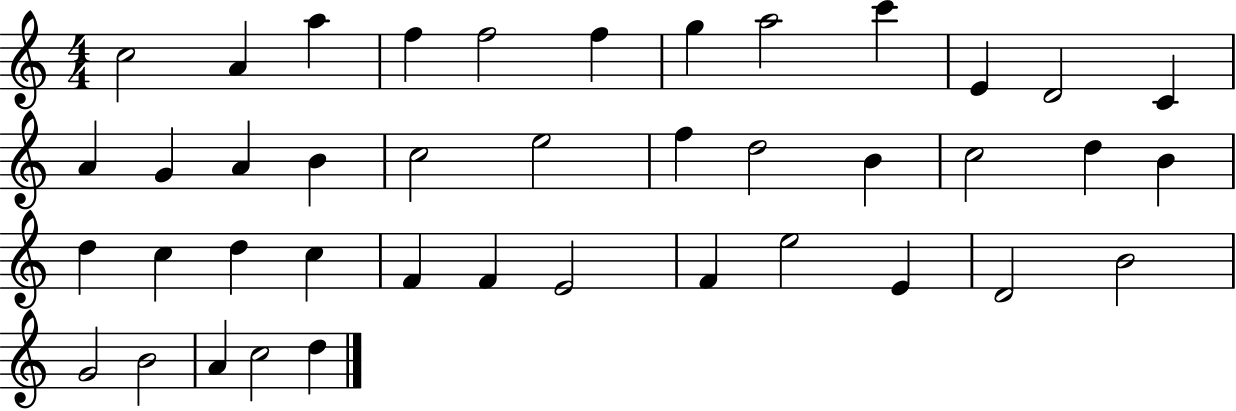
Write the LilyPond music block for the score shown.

{
  \clef treble
  \numericTimeSignature
  \time 4/4
  \key c \major
  c''2 a'4 a''4 | f''4 f''2 f''4 | g''4 a''2 c'''4 | e'4 d'2 c'4 | \break a'4 g'4 a'4 b'4 | c''2 e''2 | f''4 d''2 b'4 | c''2 d''4 b'4 | \break d''4 c''4 d''4 c''4 | f'4 f'4 e'2 | f'4 e''2 e'4 | d'2 b'2 | \break g'2 b'2 | a'4 c''2 d''4 | \bar "|."
}